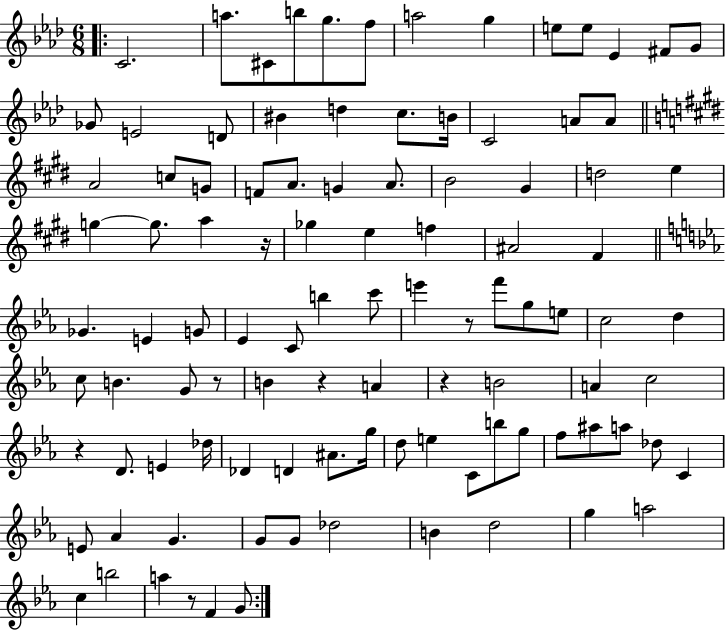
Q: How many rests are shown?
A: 7